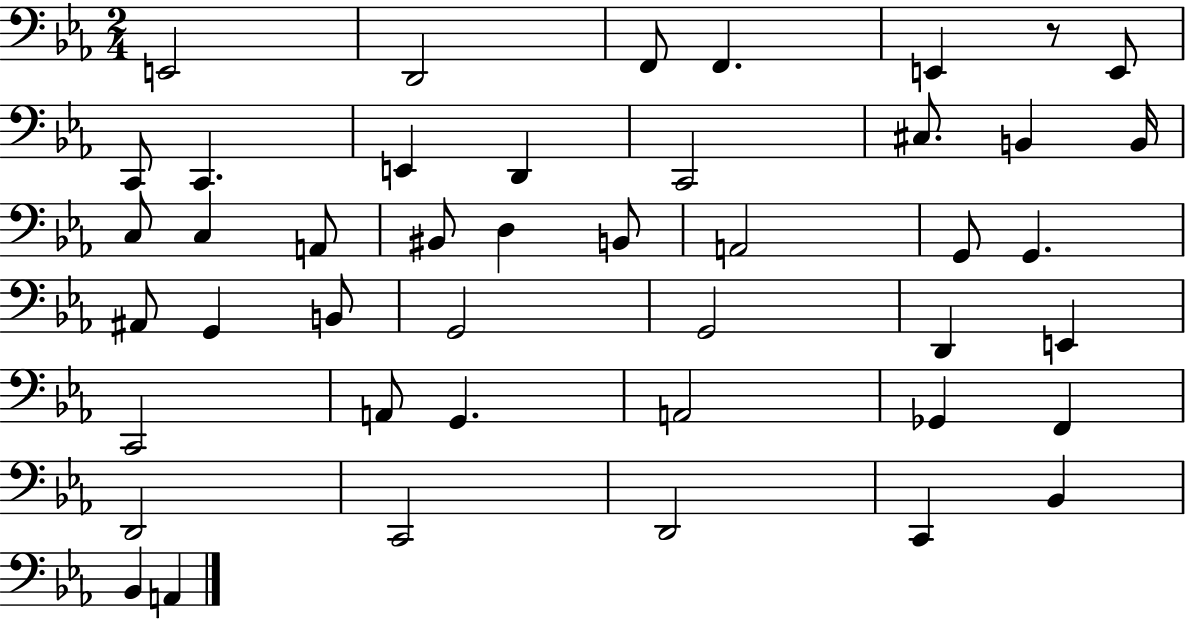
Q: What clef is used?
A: bass